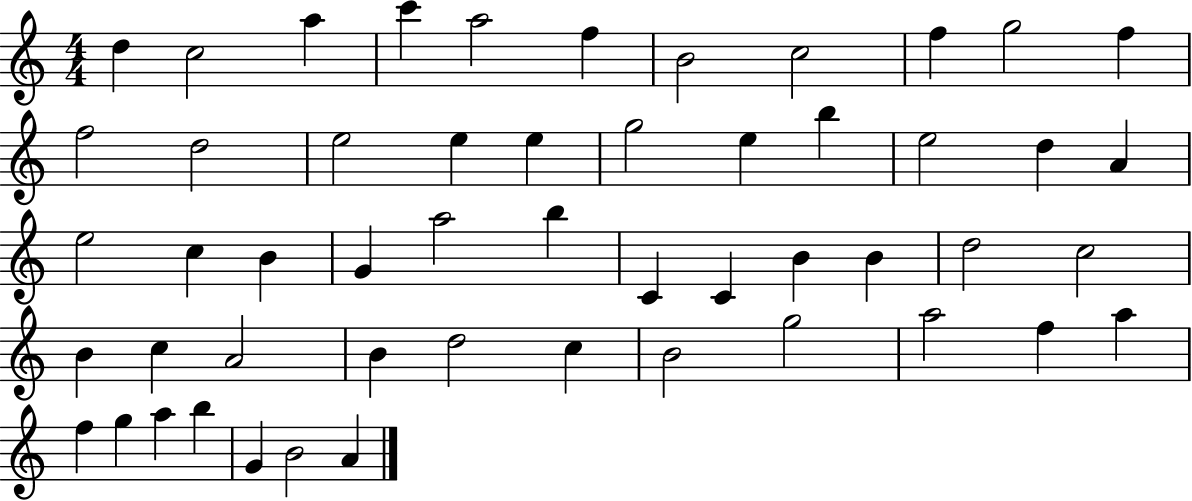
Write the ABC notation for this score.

X:1
T:
M:4/4
L:1/8
K:C
d2 c4 a2 | c'2 a4 f2 | B4 c4 | f2 g4 f2 |
f4 d4 | e4 e2 e2 | g4 e2 b2 | e4 d2 A2 |
e4 c2 B2 | G2 a4 b2 | C2 C2 B2 B2 | d4 c4 |
B2 c2 A4 | B2 d4 c2 | B4 g4 | a4 f2 a2 |
f2 g2 a2 b2 | G2 B4 A2 |]